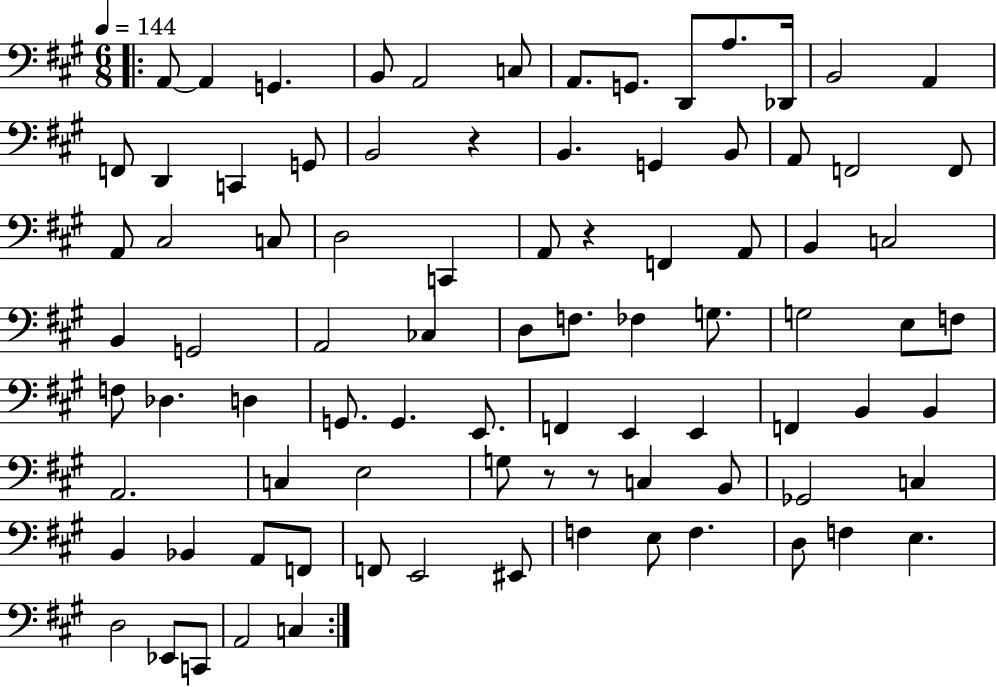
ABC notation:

X:1
T:
M:6/8
L:1/8
Q:1/4=144
K:A clef=bass
|: A,,- A,,2 =G,,3 | B,, A,,4 =C, | A,,3/2 =G,,3/2 D,, A,3/2 _D,,/2 | B,,4 A,,2 |
=F,, D,,2 =C,,2 =G,, | B,,4 z2 | B,,3 =G,,2 B,, | A,, =F,,4 =F,, |
A,, C,4 =C, | D,4 =C,,2 | A,, z2 =F,,2 A,, | B,,2 =C,4 |
B,,2 =G,,4 | A,,4 _C,2 | D, =F,3/2 _F,2 =G,3/2 | =G,4 E, =F, |
=F, _D,3 =D,2 | =G,,3/2 =G,,3 E,,3/2 | =F,,2 E,,2 E,,2 | =F,,2 B,,2 B,,2 |
A,,6 | =C,2 E,4 | =G, z z =C,2 B,, | _G,,4 =C,2 |
B,,2 _B,,2 A,, =F,, | =F,, E,,4 ^E,, | =F,2 E, =F,3 | D, =F,2 E,3 |
D,4 _E,, =C,, | A,,4 =C,2 :|